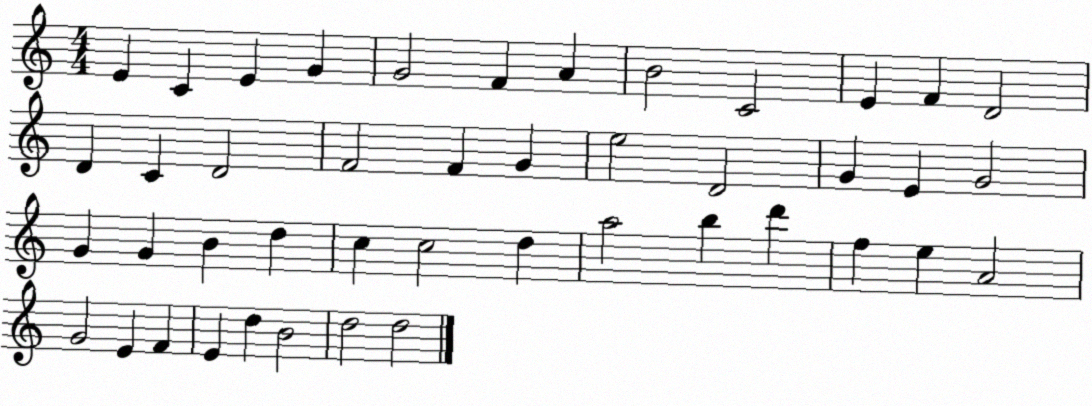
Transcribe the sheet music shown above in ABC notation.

X:1
T:
M:4/4
L:1/8
K:C
E2 C2 E2 G2 | G4 F2 A2 | B4 C4 | E2 F2 D4 |
D2 C2 D4 | F4 F2 G2 | e4 D4 | G2 E2 G4 |
G2 G2 B2 d2 | c2 c4 d2 | a4 b2 d'2 | f2 e2 A4 |
G4 E2 F2 | E2 d2 B4 | d4 d4 |]